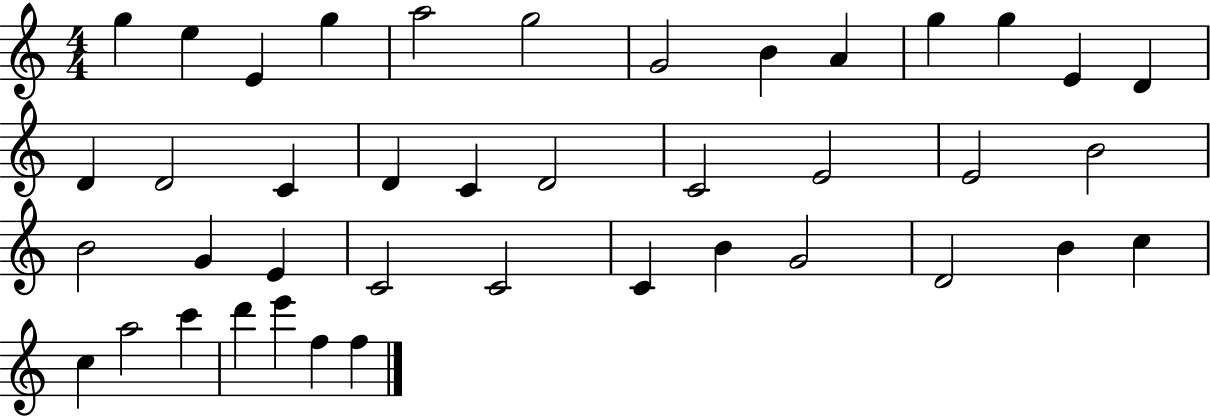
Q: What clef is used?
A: treble